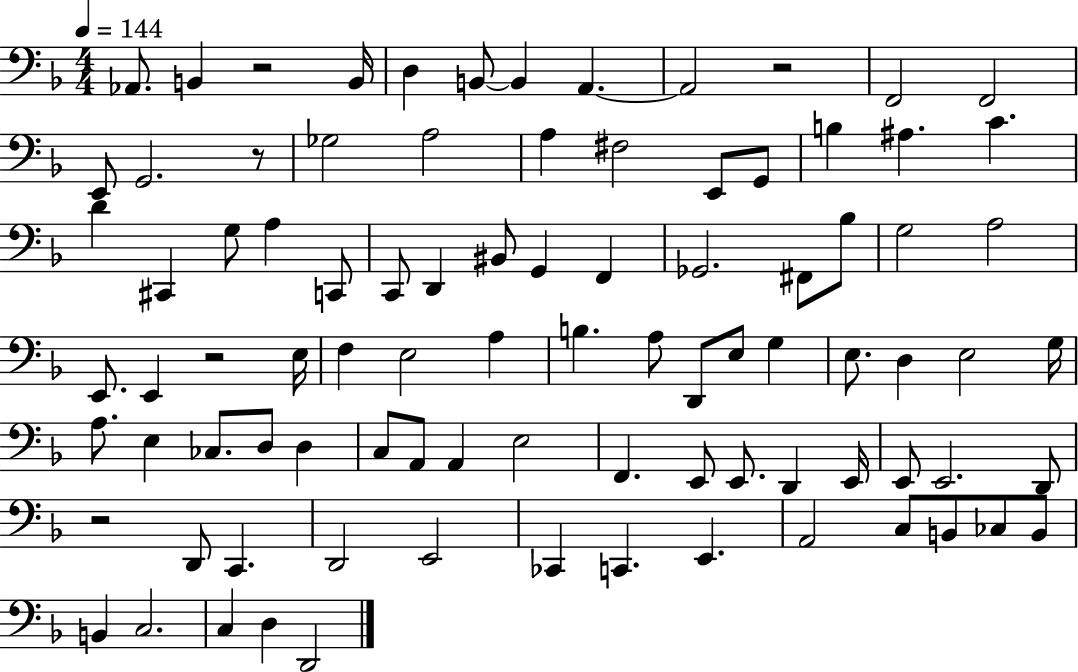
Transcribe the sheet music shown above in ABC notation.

X:1
T:
M:4/4
L:1/8
Q:1/4=144
K:F clef=bass
_A,,3/2 =B,,2 z4 =B,,/2 | D,2 =B,,- =B,,2 A,,3- | A,,4 z4 | F,,4 F,,4 |
E,, G,,6 z | _G,4 A,4 | A,2 ^F,4 E,, G,, | =B,2 ^A,3 C3 |
D2 ^C,,2 G, A,2 =C,, | C,, D,,2 ^B,, G,,2 F,,2 | _G,,6 ^F,, B, | G,4 A,4 |
E,,3/2 E,,2 z4 E,/2 | F,2 E,4 A,2 | =B,3 A, D,, E, G,2 | E,3/2 D,2 E,4 G,/2 |
A,3/2 E,2 _C,3/2 D, D,2 | C, A,, A,,2 E,4 | F,,3 E,, E,,3/2 D,,2 E,,/2 | E,, E,,6 D,, |
z4 D,, C,,3 | D,,4 E,,4 | _C,,2 =C,,3 E,,3 | A,,4 C, =B,, _C, =B,, |
=B,,2 C,6 | C,2 D,2 D,,4 |]